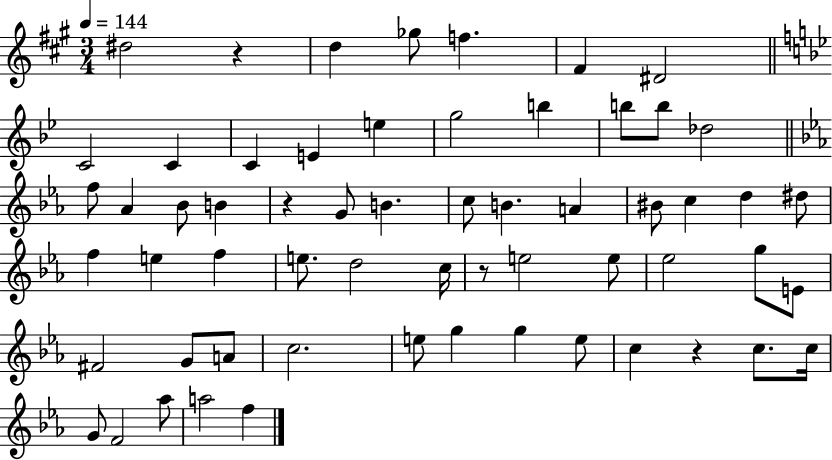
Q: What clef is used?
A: treble